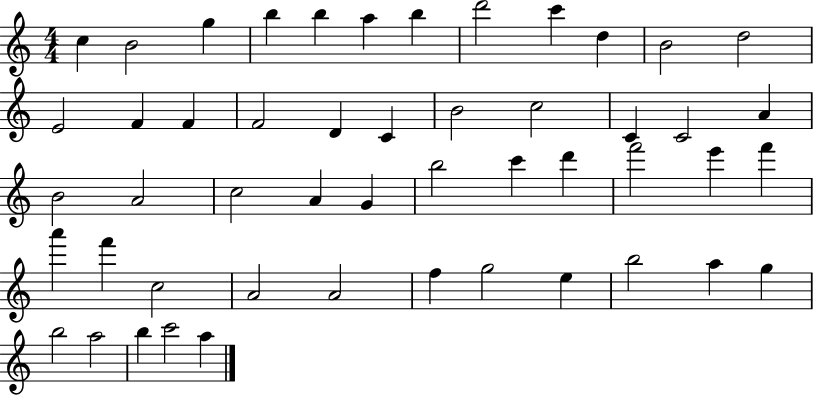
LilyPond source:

{
  \clef treble
  \numericTimeSignature
  \time 4/4
  \key c \major
  c''4 b'2 g''4 | b''4 b''4 a''4 b''4 | d'''2 c'''4 d''4 | b'2 d''2 | \break e'2 f'4 f'4 | f'2 d'4 c'4 | b'2 c''2 | c'4 c'2 a'4 | \break b'2 a'2 | c''2 a'4 g'4 | b''2 c'''4 d'''4 | f'''2 e'''4 f'''4 | \break a'''4 f'''4 c''2 | a'2 a'2 | f''4 g''2 e''4 | b''2 a''4 g''4 | \break b''2 a''2 | b''4 c'''2 a''4 | \bar "|."
}